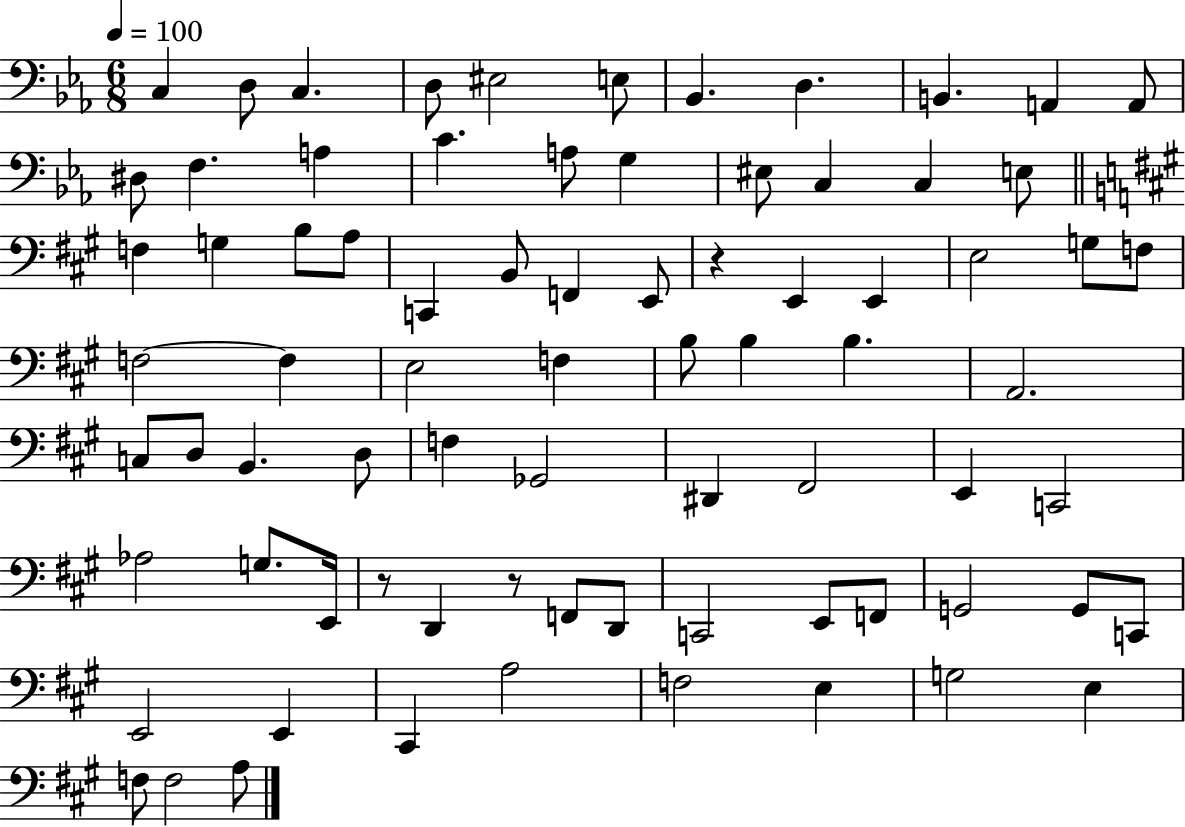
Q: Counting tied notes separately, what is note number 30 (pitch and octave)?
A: E2